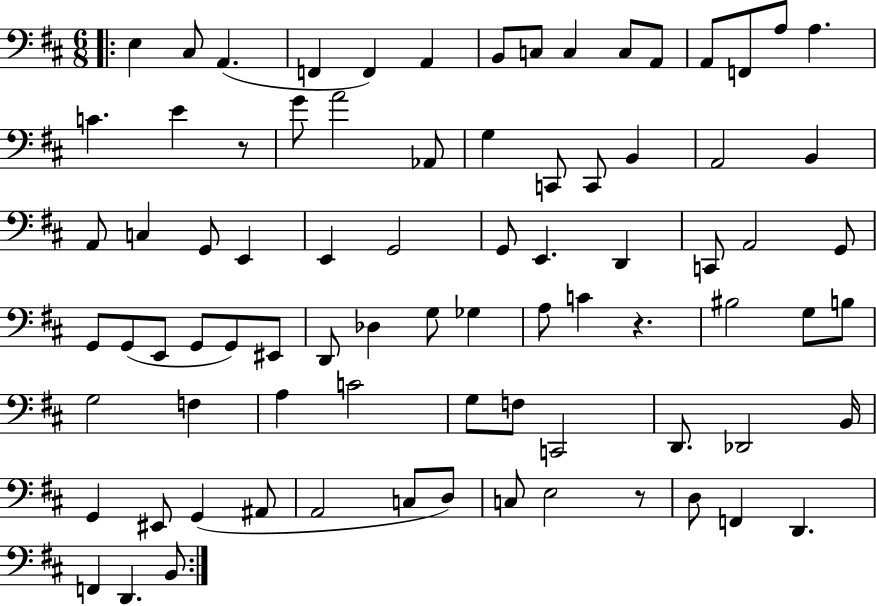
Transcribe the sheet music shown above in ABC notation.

X:1
T:
M:6/8
L:1/8
K:D clef=bass
|: E,2 C, (A,,3 | =F,,2 =F,,2) A,,2 | B,, =C, =C,2 =C, A,, | A,, =F,, A, A,3 |
=C3 E2 z | G A4 _A,, | G,2 =C,, =C,, B,,2 | A,,4 B,,2 |
A,, =C,2 G,, E,,2 | E,,2 G,,4 | G,, E,,3 D,,2 | =C,, A,,4 G,, |
G,, (G,, E,, G,, G,,) ^E,, | D,, _D,2 G, _G,2 | A, =C2 z3 | ^B,4 G, =B, |
G,4 =F,2 | A,2 =C4 | G, =F, =C,,4 | D,,3/2 _D,,4 B,,/2 |
G,,2 ^E,, (G,,2 ^A,, | A,,4 =C, D,) | =C, E,4 z | D, =F,,2 D,,3 |
=F,,2 D,,3 B,, :|